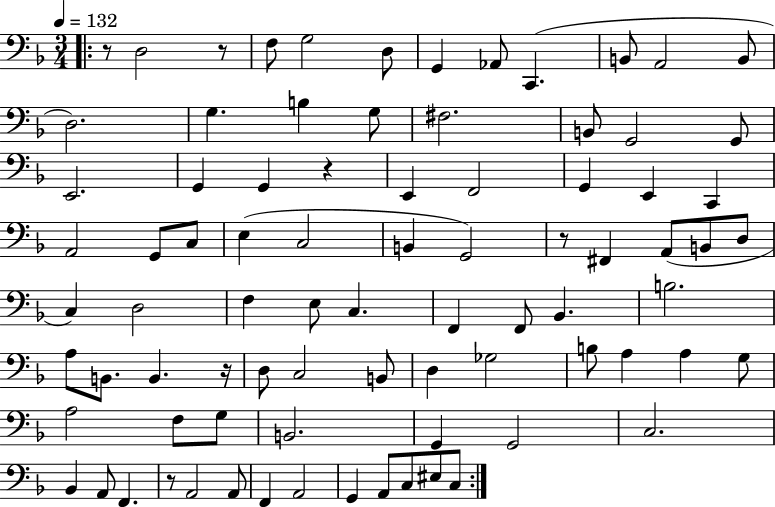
{
  \clef bass
  \numericTimeSignature
  \time 3/4
  \key f \major
  \tempo 4 = 132
  \repeat volta 2 { \bar ".|:" r8 d2 r8 | f8 g2 d8 | g,4 aes,8 c,4.( | b,8 a,2 b,8 | \break d2.) | g4. b4 g8 | fis2. | b,8 g,2 g,8 | \break e,2. | g,4 g,4 r4 | e,4 f,2 | g,4 e,4 c,4 | \break a,2 g,8 c8 | e4( c2 | b,4 g,2) | r8 fis,4 a,8( b,8 d8 | \break c4) d2 | f4 e8 c4. | f,4 f,8 bes,4. | b2. | \break a8 b,8. b,4. r16 | d8 c2 b,8 | d4 ges2 | b8 a4 a4 g8 | \break a2 f8 g8 | b,2. | g,4 g,2 | c2. | \break bes,4 a,8 f,4. | r8 a,2 a,8 | f,4 a,2 | g,4 a,8 c8 eis8 c8 | \break }
}